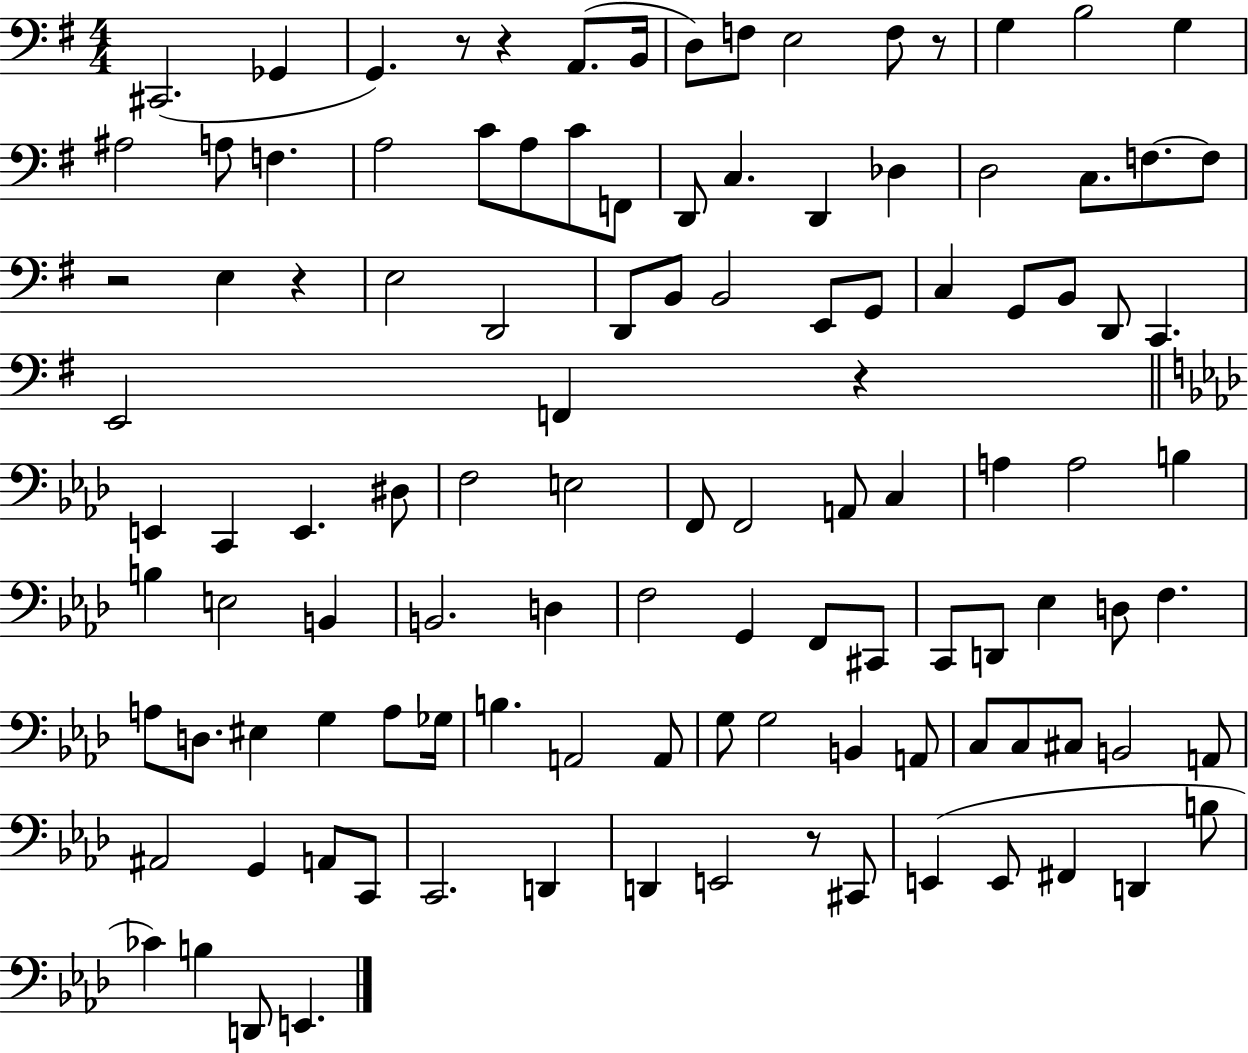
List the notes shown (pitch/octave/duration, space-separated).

C#2/h. Gb2/q G2/q. R/e R/q A2/e. B2/s D3/e F3/e E3/h F3/e R/e G3/q B3/h G3/q A#3/h A3/e F3/q. A3/h C4/e A3/e C4/e F2/e D2/e C3/q. D2/q Db3/q D3/h C3/e. F3/e. F3/e R/h E3/q R/q E3/h D2/h D2/e B2/e B2/h E2/e G2/e C3/q G2/e B2/e D2/e C2/q. E2/h F2/q R/q E2/q C2/q E2/q. D#3/e F3/h E3/h F2/e F2/h A2/e C3/q A3/q A3/h B3/q B3/q E3/h B2/q B2/h. D3/q F3/h G2/q F2/e C#2/e C2/e D2/e Eb3/q D3/e F3/q. A3/e D3/e. E#3/q G3/q A3/e Gb3/s B3/q. A2/h A2/e G3/e G3/h B2/q A2/e C3/e C3/e C#3/e B2/h A2/e A#2/h G2/q A2/e C2/e C2/h. D2/q D2/q E2/h R/e C#2/e E2/q E2/e F#2/q D2/q B3/e Cb4/q B3/q D2/e E2/q.